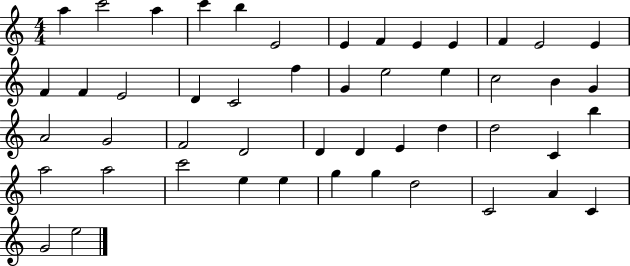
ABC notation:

X:1
T:
M:4/4
L:1/8
K:C
a2 c'4 a2 | c'2 b2 E4 | E2 F2 E2 E2 | F2 E4 E2 |
F2 F2 E4 | D2 C4 f2 | G2 e4 e2 | c4 B2 G2 |
A4 G4 | F4 D4 | D2 D2 E2 d2 | d4 C2 b2 |
a4 a4 | c'4 e2 e2 | g2 g2 d4 | C4 A2 C2 |
G4 e4 |]